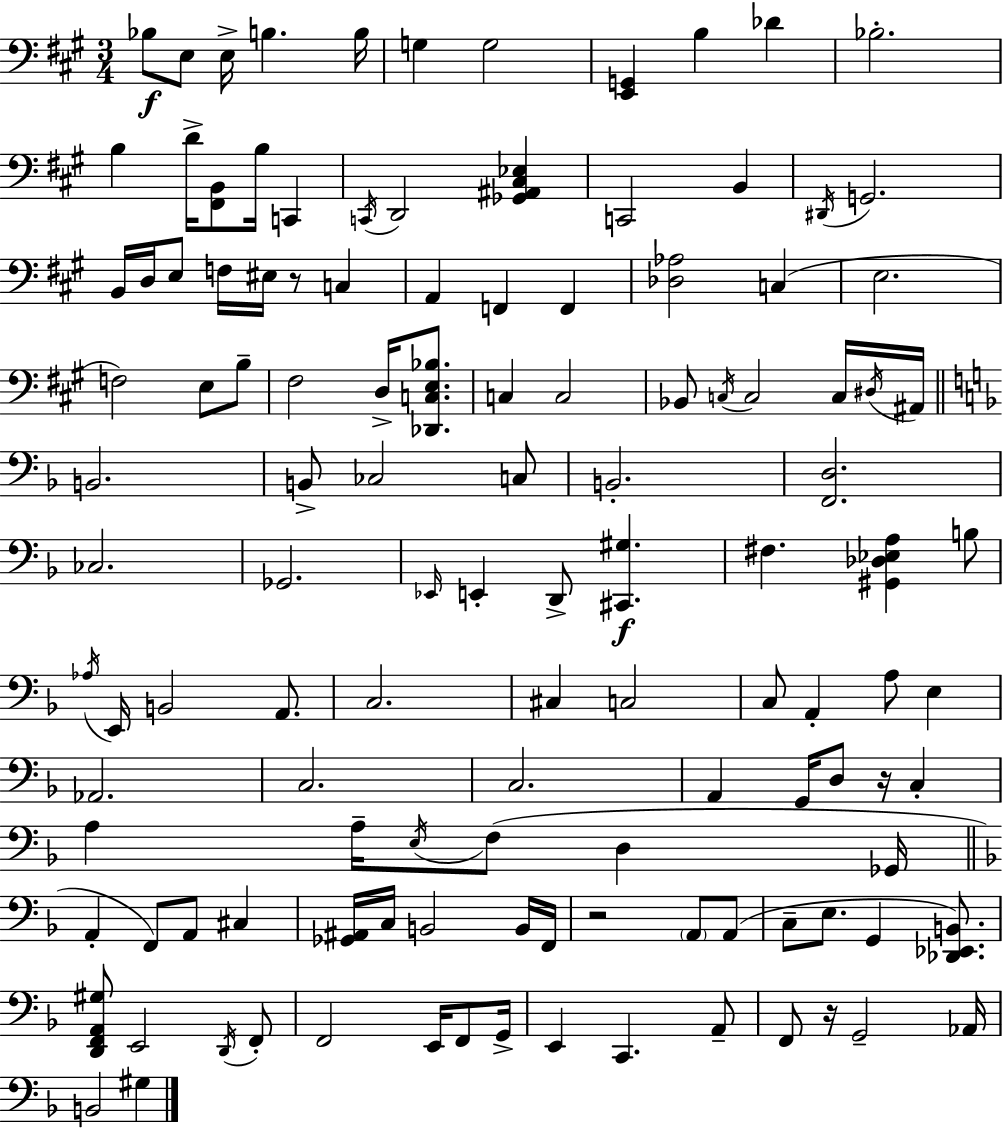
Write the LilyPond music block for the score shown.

{
  \clef bass
  \numericTimeSignature
  \time 3/4
  \key a \major
  bes8\f e8 e16-> b4. b16 | g4 g2 | <e, g,>4 b4 des'4 | bes2.-. | \break b4 d'16-> <fis, b,>8 b16 c,4 | \acciaccatura { c,16 } d,2 <ges, ais, cis ees>4 | c,2 b,4 | \acciaccatura { dis,16 } g,2. | \break b,16 d16 e8 f16 eis16 r8 c4 | a,4 f,4 f,4 | <des aes>2 c4( | e2. | \break f2) e8 b8-- | fis2 d16-> <des, c e bes>8. | c4 c2 | bes,8 \acciaccatura { c16 } c2 c16 \acciaccatura { dis16 } ais,16 | \break \bar "||" \break \key f \major b,2. | b,8-> ces2 c8 | b,2.-. | <f, d>2. | \break ces2. | ges,2. | \grace { ees,16 } e,4-. d,8-> <cis, gis>4.\f | fis4. <gis, des ees a>4 b8 | \break \acciaccatura { aes16 } e,16 b,2 a,8. | c2. | cis4 c2 | c8 a,4-. a8 e4 | \break aes,2. | c2. | c2. | a,4 g,16 d8 r16 c4-. | \break a4 a16-- \acciaccatura { e16 } f8( d4 ges,16 | \bar "||" \break \key d \minor a,4-. f,8) a,8 cis4 | <ges, ais,>16 c16 b,2 b,16 f,16 | r2 \parenthesize a,8 a,8( | c8-- e8. g,4 <des, ees, b,>8.) | \break <d, f, a, gis>8 e,2 \acciaccatura { d,16 } f,8-. | f,2 e,16 f,8 g,16-> | e,4 c,4. a,8-- | f,8 r16 g,2-- aes,16 | \break b,2 gis4 | \bar "|."
}